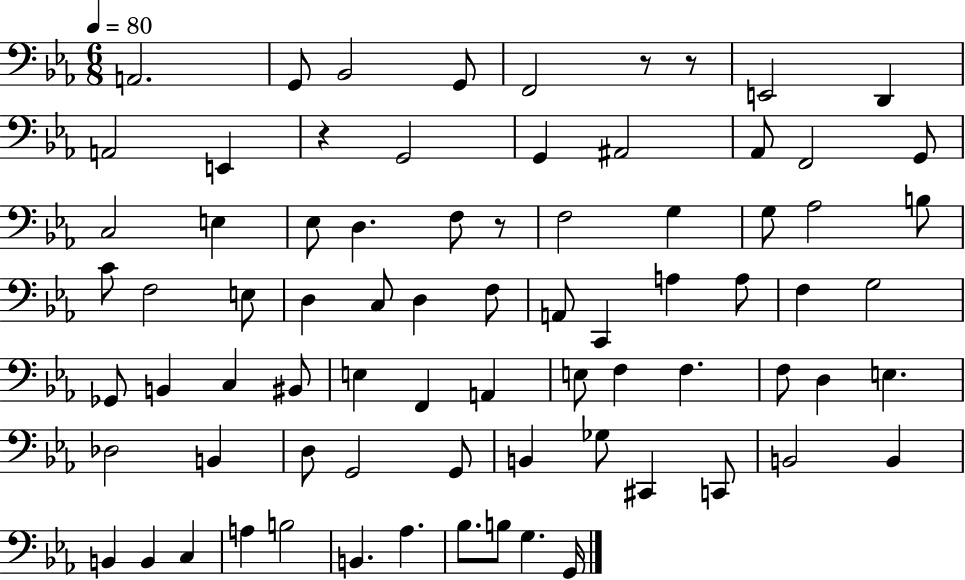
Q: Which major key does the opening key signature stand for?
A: Eb major